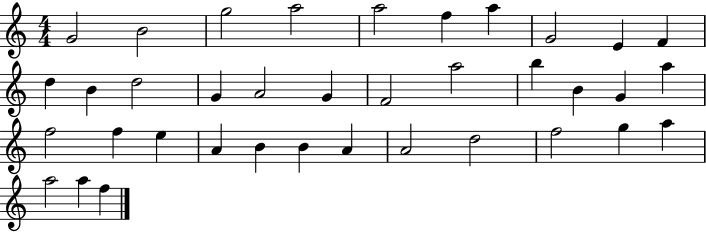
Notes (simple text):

G4/h B4/h G5/h A5/h A5/h F5/q A5/q G4/h E4/q F4/q D5/q B4/q D5/h G4/q A4/h G4/q F4/h A5/h B5/q B4/q G4/q A5/q F5/h F5/q E5/q A4/q B4/q B4/q A4/q A4/h D5/h F5/h G5/q A5/q A5/h A5/q F5/q